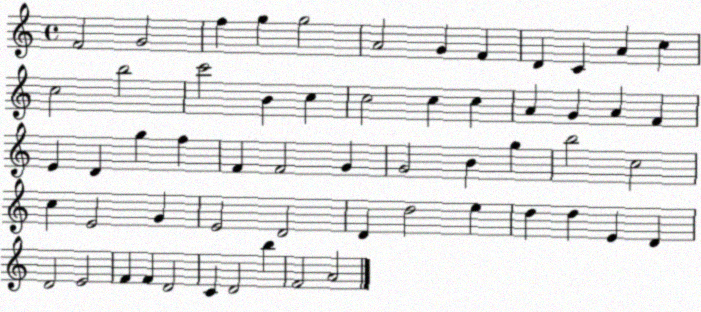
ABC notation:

X:1
T:
M:C
L:1/8
K:C
F4 G4 | f2 g2 g4 | A4 G2 F2 | D2 C2 A2 c2 |
c4 b4 | c'4 B2 c2 | c4 c2 c2 | A2 G2 A2 F2 |
E2 D2 g2 f2 | F2 F4 G2 | G4 B2 g2 | b4 c4 |
c2 E4 G2 | E4 D4 | D2 d4 e2 | d2 d2 E2 D2 |
D4 E4 | F2 F2 D4 | C2 D4 b2 | F4 A4 |]